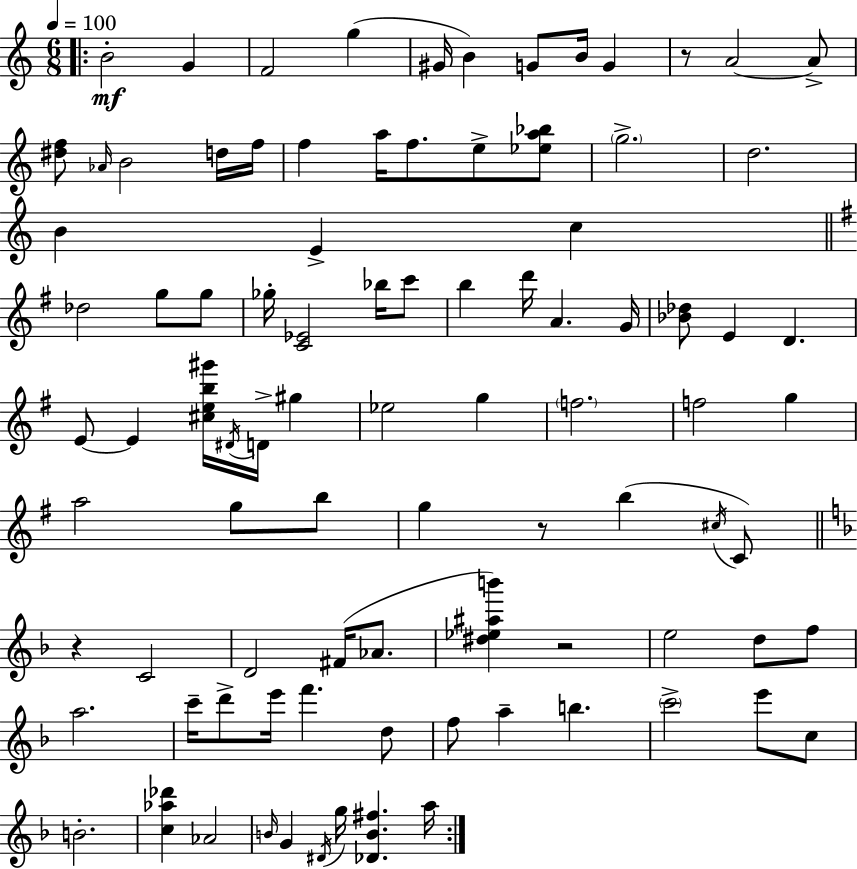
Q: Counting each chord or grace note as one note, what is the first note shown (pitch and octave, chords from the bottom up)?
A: B4